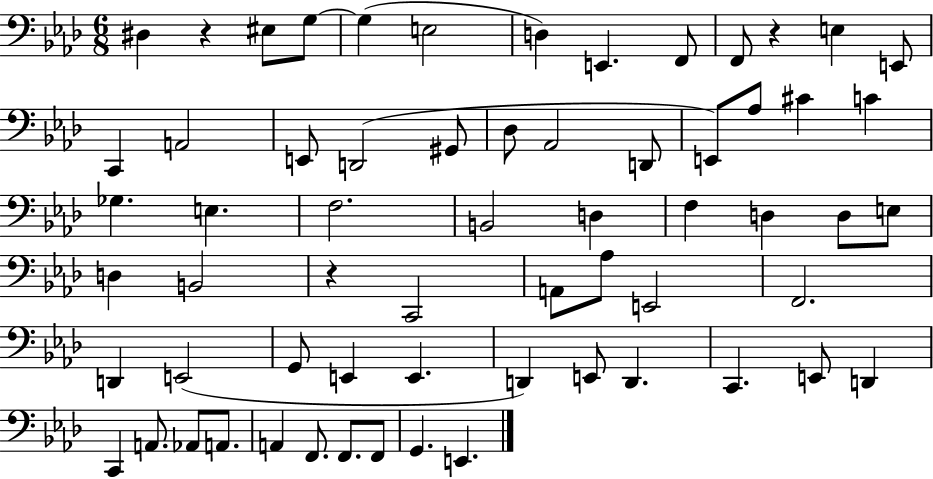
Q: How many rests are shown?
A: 3